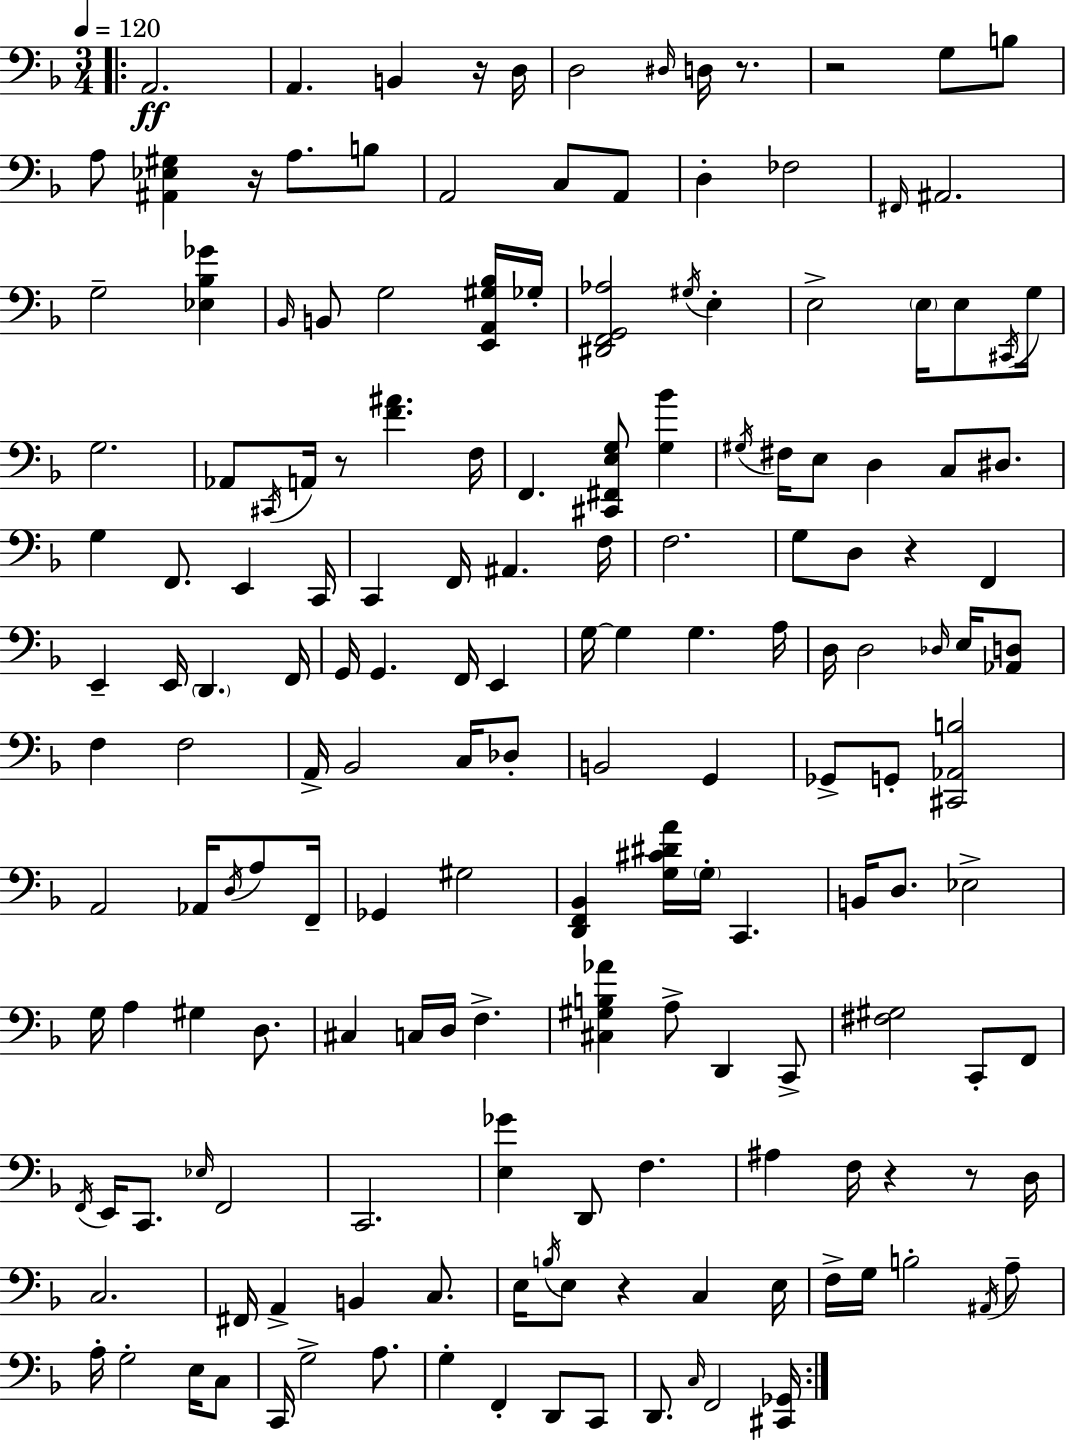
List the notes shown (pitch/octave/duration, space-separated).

A2/h. A2/q. B2/q R/s D3/s D3/h {D#3/s} D3/s R/e. R/h G3/e B3/e A3/e [A#2,Eb3,G#3]/q R/s A3/e. B3/e A2/h C3/e A2/e D3/q Fb3/h {F#2/s} A#2/h. G3/h [Eb3,Bb3,Gb4]/q {Bb2/s} B2/e G3/h [E2,A2,G#3,Bb3]/s Gb3/s [D#2,F2,G2,Ab3]/h {G#3/s} E3/q E3/h E3/s E3/e {C#2/s} G3/s G3/h. Ab2/e {C#2/s} A2/s R/e [F4,A#4]/q. F3/s F2/q. [C#2,F#2,E3,G3]/e [G3,Bb4]/q {G#3/s} F#3/s E3/e D3/q C3/e D#3/e. G3/q F2/e. E2/q C2/s C2/q F2/s A#2/q. F3/s F3/h. G3/e D3/e R/q F2/q E2/q E2/s D2/q. F2/s G2/s G2/q. F2/s E2/q G3/s G3/q G3/q. A3/s D3/s D3/h {Db3/s} E3/s [Ab2,D3]/e F3/q F3/h A2/s Bb2/h C3/s Db3/e B2/h G2/q Gb2/e G2/e [C#2,Ab2,B3]/h A2/h Ab2/s {D3/s} A3/e F2/s Gb2/q G#3/h [D2,F2,Bb2]/q [G3,C#4,D#4,A4]/s G3/s C2/q. B2/s D3/e. Eb3/h G3/s A3/q G#3/q D3/e. C#3/q C3/s D3/s F3/q. [C#3,G#3,B3,Ab4]/q A3/e D2/q C2/e [F#3,G#3]/h C2/e F2/e {F2/s} E2/s C2/e. {Eb3/s} F2/h C2/h. [E3,Gb4]/q D2/e F3/q. A#3/q F3/s R/q R/e D3/s C3/h. F#2/s A2/q B2/q C3/e. E3/s {B3/s} E3/e R/q C3/q E3/s F3/s G3/s B3/h {A#2/s} A3/e A3/s G3/h E3/s C3/e C2/s G3/h A3/e. G3/q F2/q D2/e C2/e D2/e. {C3/s} F2/h [C#2,Gb2]/s